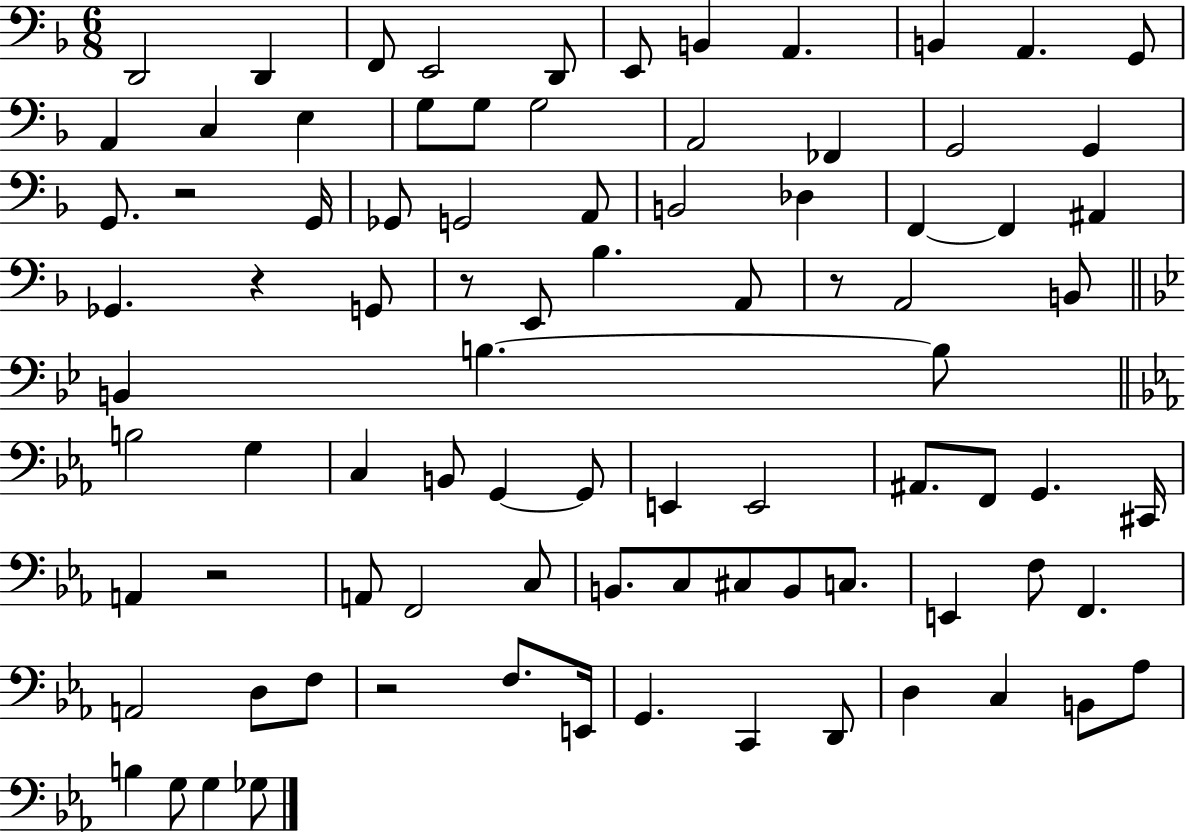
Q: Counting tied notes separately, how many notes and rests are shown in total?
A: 87